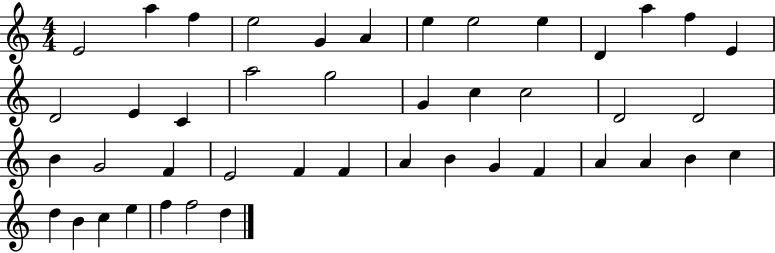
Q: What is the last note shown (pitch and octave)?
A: D5